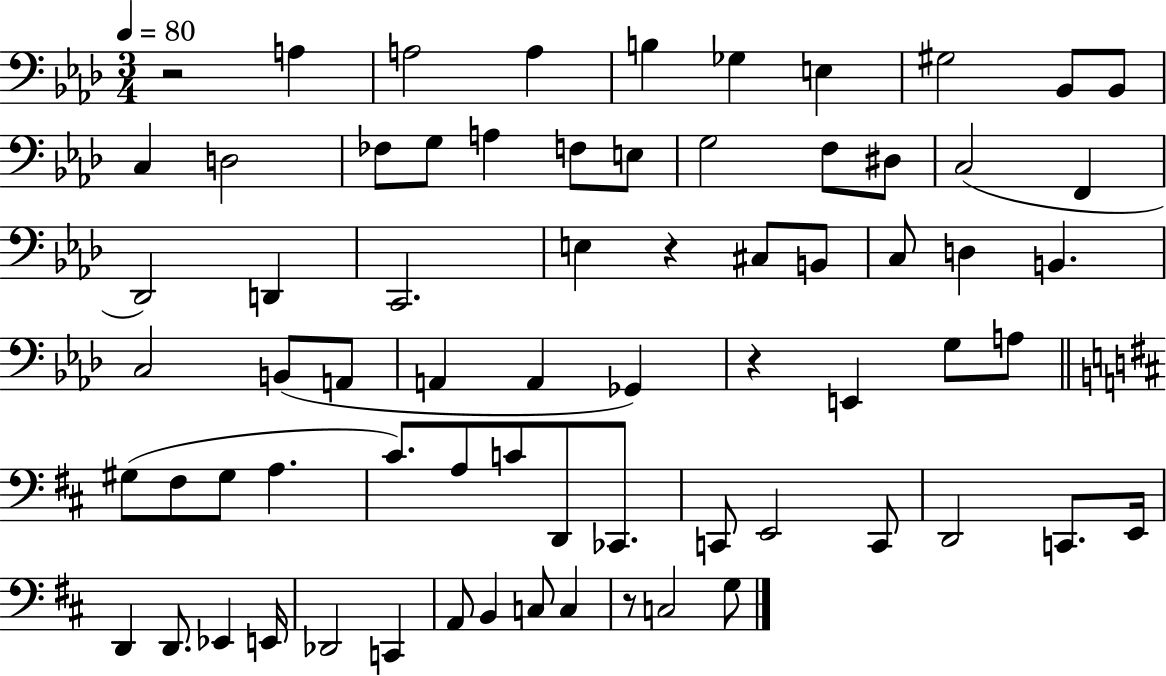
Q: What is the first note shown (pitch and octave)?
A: A3